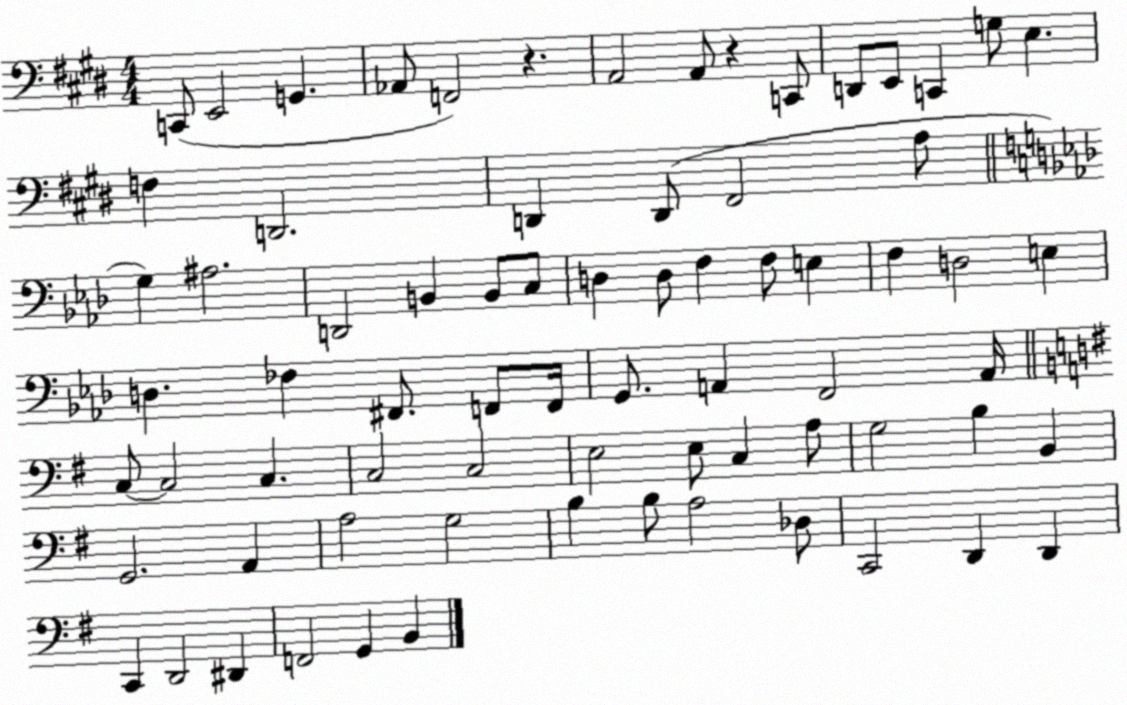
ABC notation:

X:1
T:
M:4/4
L:1/8
K:E clef=bass
(=C,, E,,4 =G,,3 | _A,, =F,,4) z3 | A,,4 A,, z2 =C,, | =D,, E,, =C,,2 =G, E,3 |
=F,2 =D,,6 | =D,,2 (=D,, F,,4 A, ||
K:Fm clef=bass
G,2) ^A,6 | =D,,4 =B,,2 =B,, C, | =D,2 =D, F,2 F, =E,2 | F,2 =D,4 =E,2 |
=D,3 _F,2 ^F,,3/2 =F,, =F,,/2 | G,,3/2 =A,,2 F,,4 =A,,/2 ||
K:G clef=bass
C,- C,4 C,3 | C,4 C,4 | E,4 E, C,2 A, | G,4 B,2 B,,2 |
G,,6 A,,2 | A,4 G,4 | B,2 B, A,4 _D, | C,,4 D,,2 D,,2 |
C,,2 D,,4 ^D,,2 | =F,,4 G,,2 B,,2 |]